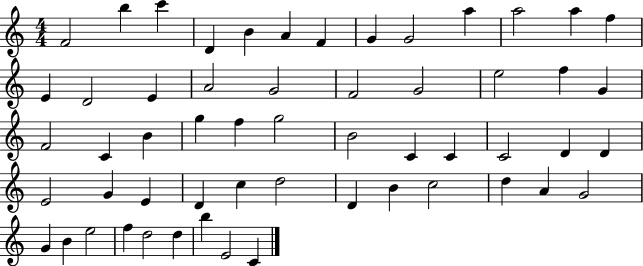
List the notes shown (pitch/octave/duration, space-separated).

F4/h B5/q C6/q D4/q B4/q A4/q F4/q G4/q G4/h A5/q A5/h A5/q F5/q E4/q D4/h E4/q A4/h G4/h F4/h G4/h E5/h F5/q G4/q F4/h C4/q B4/q G5/q F5/q G5/h B4/h C4/q C4/q C4/h D4/q D4/q E4/h G4/q E4/q D4/q C5/q D5/h D4/q B4/q C5/h D5/q A4/q G4/h G4/q B4/q E5/h F5/q D5/h D5/q B5/q E4/h C4/q